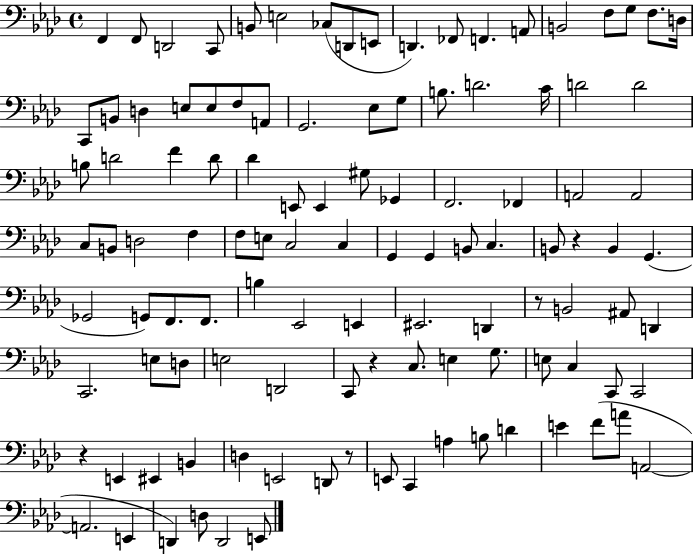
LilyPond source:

{
  \clef bass
  \time 4/4
  \defaultTimeSignature
  \key aes \major
  f,4 f,8 d,2 c,8 | b,8 e2 ces8( d,8 e,8 | d,4.) fes,8 f,4. a,8 | b,2 f8 g8 f8. d16 | \break c,8 b,8 d4 e8 e8 f8 a,8 | g,2. ees8 g8 | b8. d'2. c'16 | d'2 d'2 | \break b8 d'2 f'4 d'8 | des'4 e,8 e,4 gis8 ges,4 | f,2. fes,4 | a,2 a,2 | \break c8 b,8 d2 f4 | f8 e8 c2 c4 | g,4 g,4 b,8 c4. | b,8 r4 b,4 g,4.( | \break ges,2 g,8) f,8. f,8. | b4 ees,2 e,4 | eis,2. d,4 | r8 b,2 ais,8 d,4 | \break c,2. e8 d8 | e2 d,2 | c,8 r4 c8. e4 g8. | e8 c4 c,8 c,2 | \break r4 e,4 eis,4 b,4 | d4 e,2 d,8 r8 | e,8 c,4 a4 b8 d'4 | e'4 f'8( a'8 a,2~ | \break a,2. e,4 | d,4) d8 d,2 e,8 | \bar "|."
}